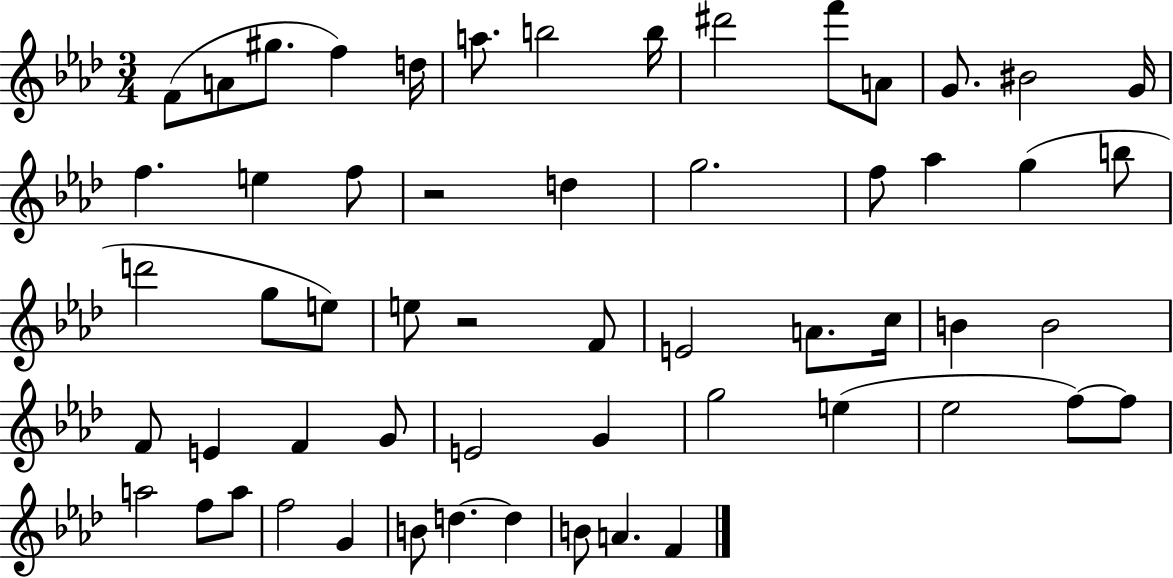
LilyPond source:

{
  \clef treble
  \numericTimeSignature
  \time 3/4
  \key aes \major
  f'8( a'8 gis''8. f''4) d''16 | a''8. b''2 b''16 | dis'''2 f'''8 a'8 | g'8. bis'2 g'16 | \break f''4. e''4 f''8 | r2 d''4 | g''2. | f''8 aes''4 g''4( b''8 | \break d'''2 g''8 e''8) | e''8 r2 f'8 | e'2 a'8. c''16 | b'4 b'2 | \break f'8 e'4 f'4 g'8 | e'2 g'4 | g''2 e''4( | ees''2 f''8~) f''8 | \break a''2 f''8 a''8 | f''2 g'4 | b'8 d''4.~ d''4 | b'8 a'4. f'4 | \break \bar "|."
}